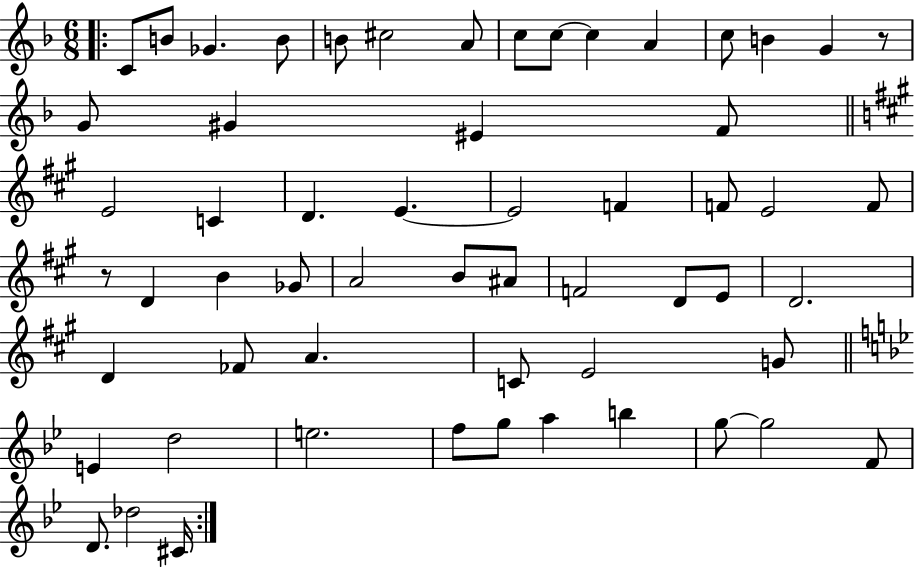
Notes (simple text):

C4/e B4/e Gb4/q. B4/e B4/e C#5/h A4/e C5/e C5/e C5/q A4/q C5/e B4/q G4/q R/e G4/e G#4/q E#4/q F4/e E4/h C4/q D4/q. E4/q. E4/h F4/q F4/e E4/h F4/e R/e D4/q B4/q Gb4/e A4/h B4/e A#4/e F4/h D4/e E4/e D4/h. D4/q Fb4/e A4/q. C4/e E4/h G4/e E4/q D5/h E5/h. F5/e G5/e A5/q B5/q G5/e G5/h F4/e D4/e. Db5/h C#4/s